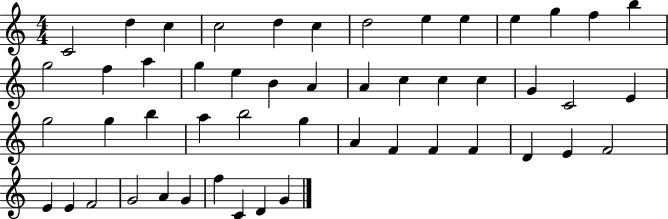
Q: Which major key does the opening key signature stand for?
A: C major